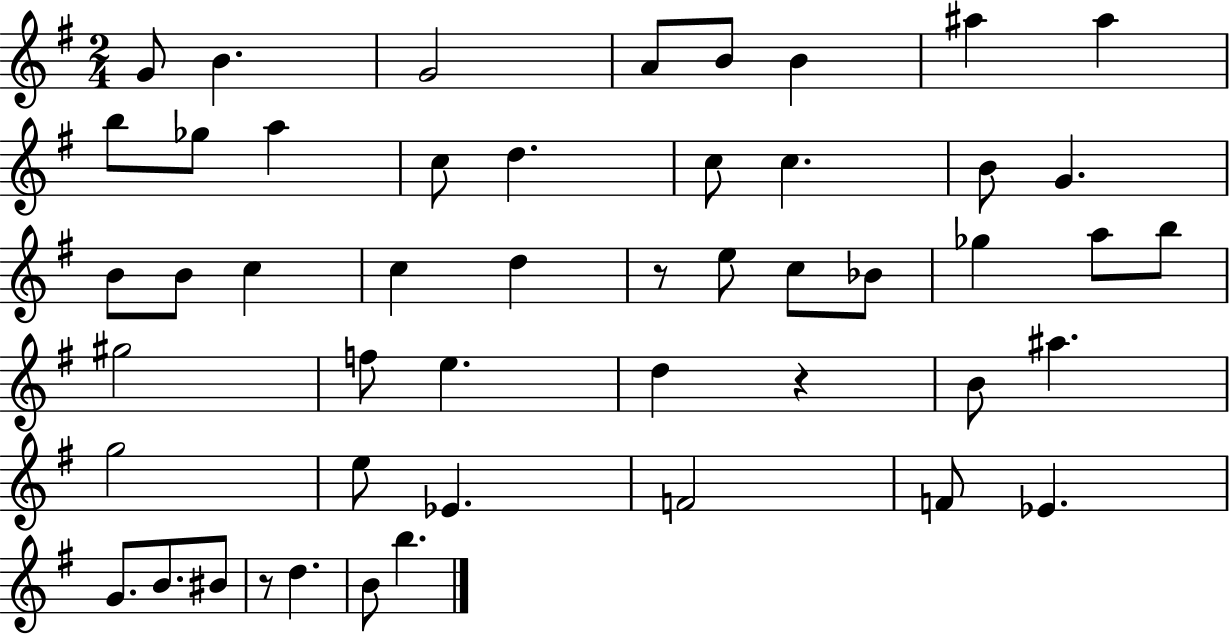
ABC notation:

X:1
T:
M:2/4
L:1/8
K:G
G B3 | G4 | A B B2 | ^a2 ^a2 |
b _g a2 | c d3 | c c3 | B G3 |
B B c2 | c2 d2 | z e c _B | _g2 a b |
^g4 | =f e3 | d2 z2 | B ^a3 |
g4 | e _E3 | =F4 | =F _E3 |
G3/2 B3/2 ^B | z d3 | B b3 |]